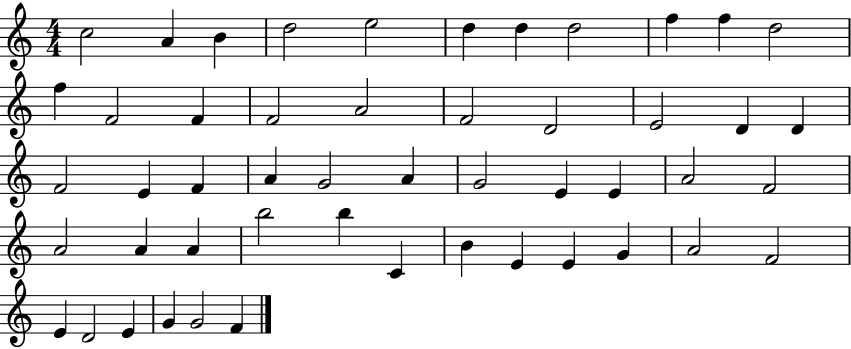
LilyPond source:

{
  \clef treble
  \numericTimeSignature
  \time 4/4
  \key c \major
  c''2 a'4 b'4 | d''2 e''2 | d''4 d''4 d''2 | f''4 f''4 d''2 | \break f''4 f'2 f'4 | f'2 a'2 | f'2 d'2 | e'2 d'4 d'4 | \break f'2 e'4 f'4 | a'4 g'2 a'4 | g'2 e'4 e'4 | a'2 f'2 | \break a'2 a'4 a'4 | b''2 b''4 c'4 | b'4 e'4 e'4 g'4 | a'2 f'2 | \break e'4 d'2 e'4 | g'4 g'2 f'4 | \bar "|."
}